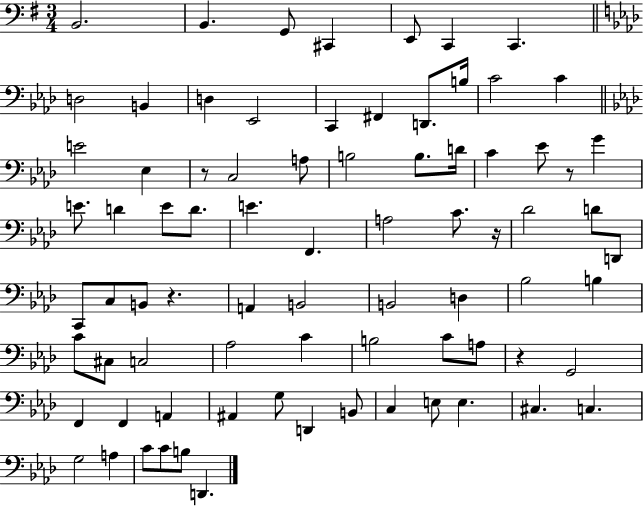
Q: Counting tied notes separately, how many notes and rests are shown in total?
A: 79